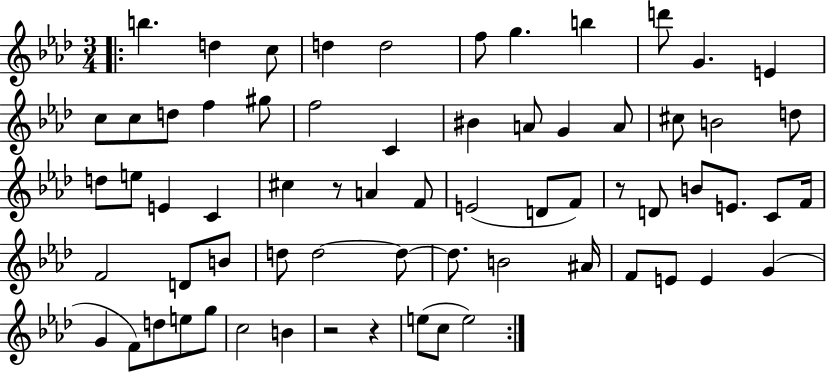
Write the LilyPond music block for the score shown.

{
  \clef treble
  \numericTimeSignature
  \time 3/4
  \key aes \major
  \repeat volta 2 { \bar ".|:" b''4. d''4 c''8 | d''4 d''2 | f''8 g''4. b''4 | d'''8 g'4. e'4 | \break c''8 c''8 d''8 f''4 gis''8 | f''2 c'4 | bis'4 a'8 g'4 a'8 | cis''8 b'2 d''8 | \break d''8 e''8 e'4 c'4 | cis''4 r8 a'4 f'8 | e'2( d'8 f'8) | r8 d'8 b'8 e'8. c'8 f'16 | \break f'2 d'8 b'8 | d''8 d''2~ d''8~ | d''8. b'2 ais'16 | f'8 e'8 e'4 g'4( | \break g'4 f'8) d''8 e''8 g''8 | c''2 b'4 | r2 r4 | e''8( c''8 e''2) | \break }
}